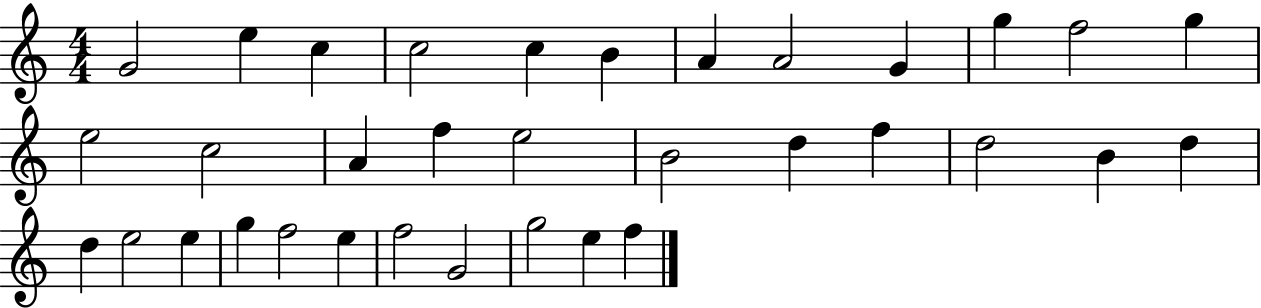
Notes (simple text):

G4/h E5/q C5/q C5/h C5/q B4/q A4/q A4/h G4/q G5/q F5/h G5/q E5/h C5/h A4/q F5/q E5/h B4/h D5/q F5/q D5/h B4/q D5/q D5/q E5/h E5/q G5/q F5/h E5/q F5/h G4/h G5/h E5/q F5/q